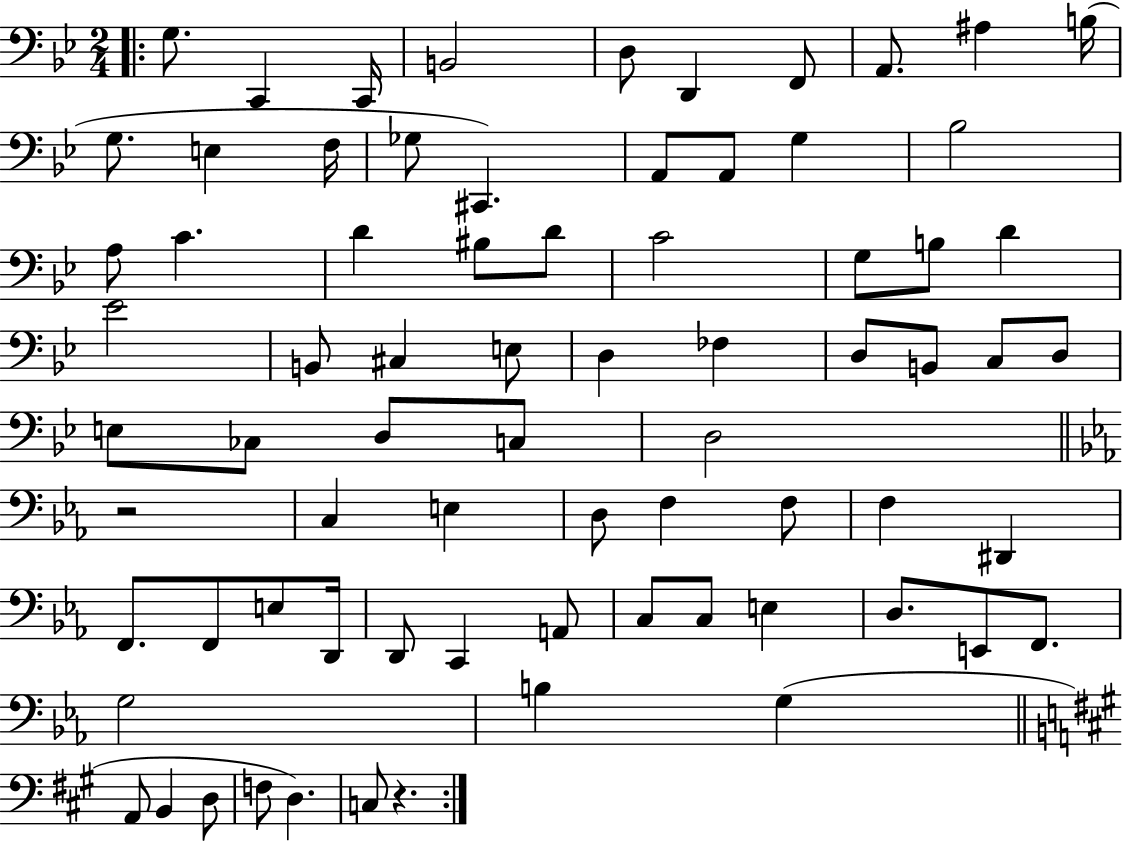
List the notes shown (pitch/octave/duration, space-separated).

G3/e. C2/q C2/s B2/h D3/e D2/q F2/e A2/e. A#3/q B3/s G3/e. E3/q F3/s Gb3/e C#2/q. A2/e A2/e G3/q Bb3/h A3/e C4/q. D4/q B#3/e D4/e C4/h G3/e B3/e D4/q Eb4/h B2/e C#3/q E3/e D3/q Fb3/q D3/e B2/e C3/e D3/e E3/e Cb3/e D3/e C3/e D3/h R/h C3/q E3/q D3/e F3/q F3/e F3/q D#2/q F2/e. F2/e E3/e D2/s D2/e C2/q A2/e C3/e C3/e E3/q D3/e. E2/e F2/e. G3/h B3/q G3/q A2/e B2/q D3/e F3/e D3/q. C3/e R/q.